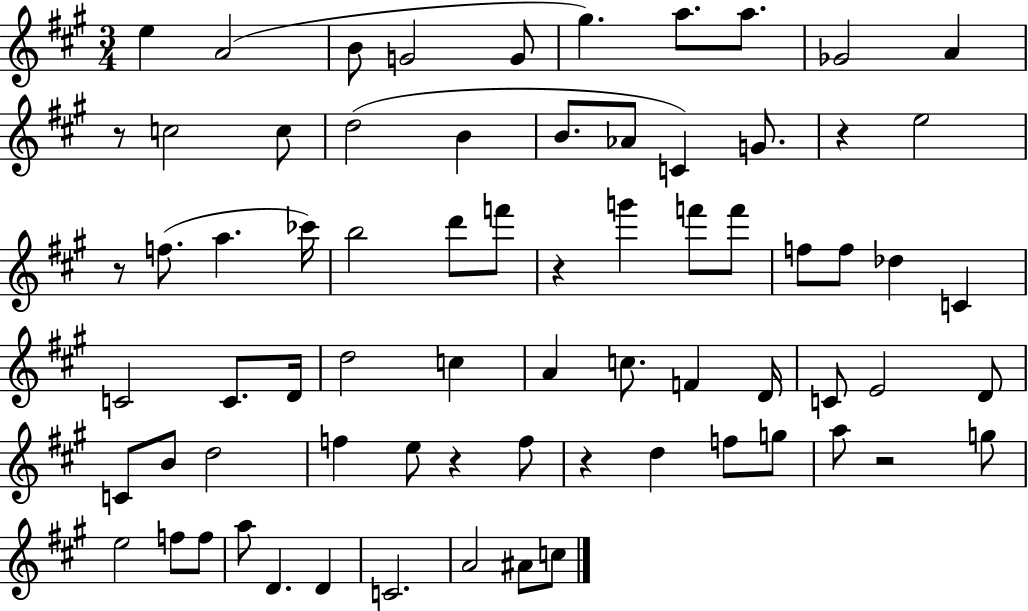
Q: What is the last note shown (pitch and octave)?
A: C5